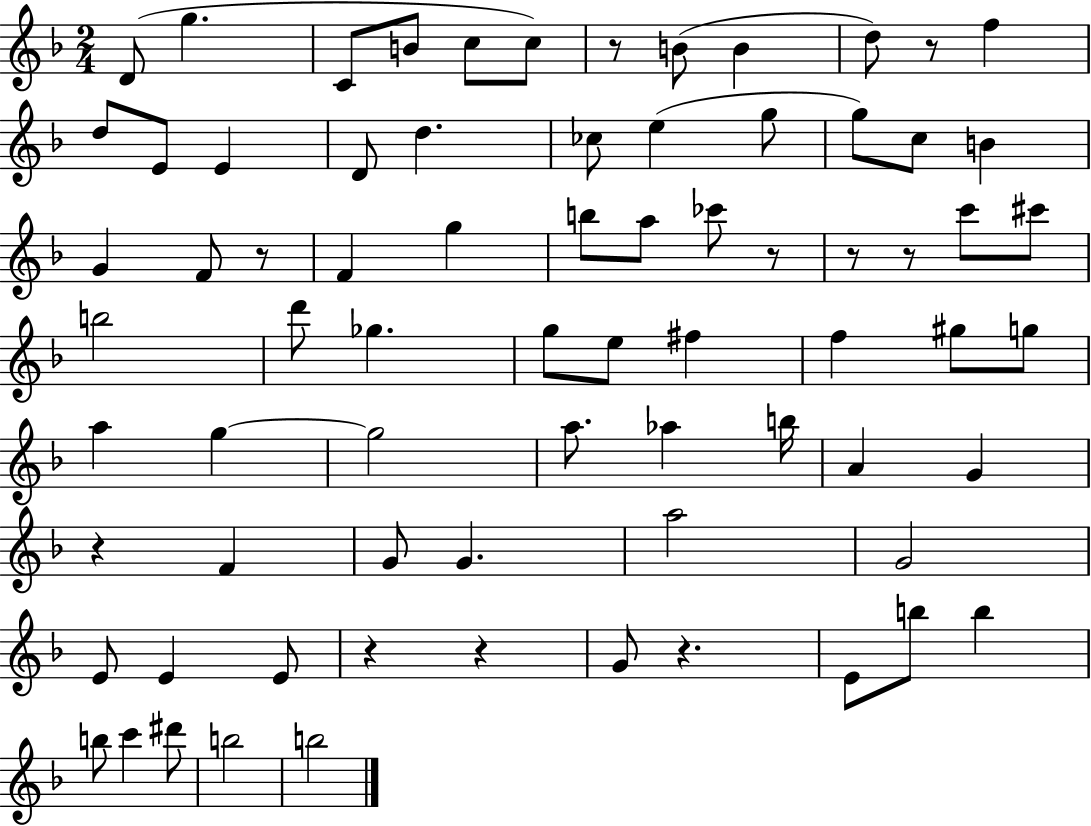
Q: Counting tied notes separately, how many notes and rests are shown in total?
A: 74